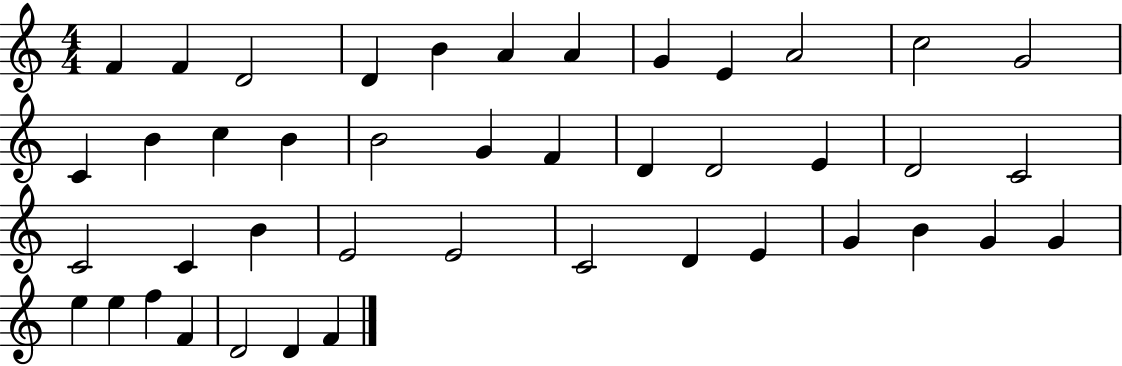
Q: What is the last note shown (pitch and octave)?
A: F4